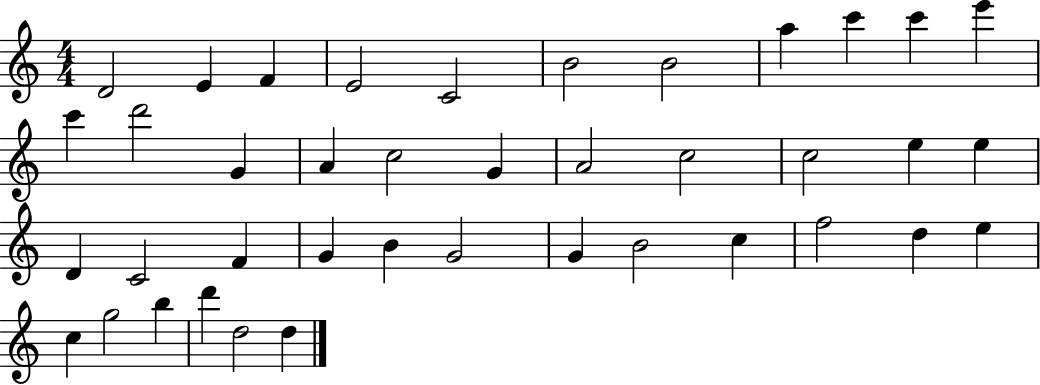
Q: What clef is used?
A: treble